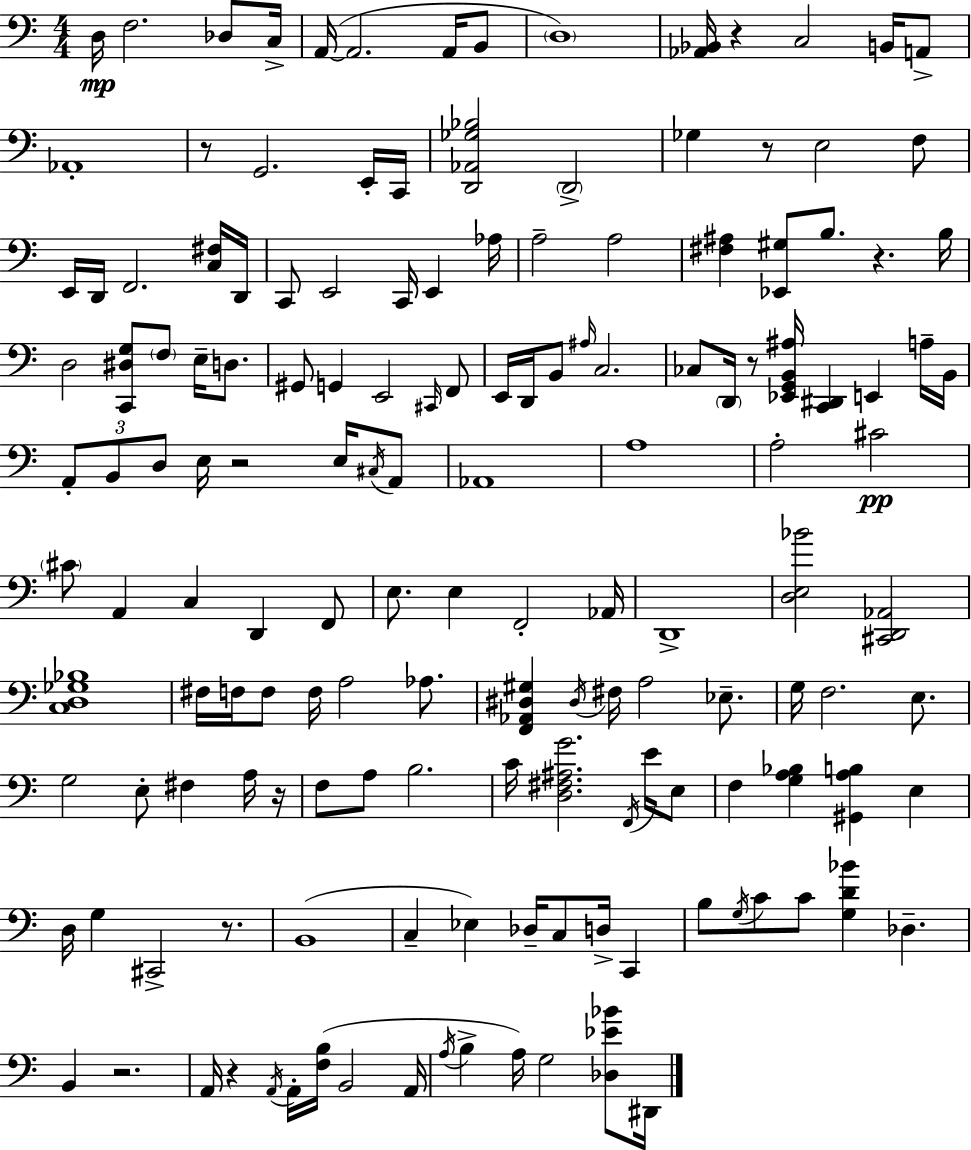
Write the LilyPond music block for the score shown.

{
  \clef bass
  \numericTimeSignature
  \time 4/4
  \key c \major
  d16\mp f2. des8 c16-> | a,16~( a,2. a,16 b,8 | \parenthesize d1) | <aes, bes,>16 r4 c2 b,16 a,8-> | \break aes,1-. | r8 g,2. e,16-. c,16 | <d, aes, ges bes>2 \parenthesize d,2-> | ges4 r8 e2 f8 | \break e,16 d,16 f,2. <c fis>16 d,16 | c,8 e,2 c,16 e,4 aes16 | a2-- a2 | <fis ais>4 <ees, gis>8 b8. r4. b16 | \break d2 <c, dis g>8 \parenthesize f8 e16-- d8. | gis,8 g,4 e,2 \grace { cis,16 } f,8 | e,16 d,16 b,8 \grace { ais16 } c2. | ces8 \parenthesize d,16 r8 <ees, g, b, ais>16 <c, dis,>4 e,4 a16-- b,16 | \break \tuplet 3/2 { a,8-. b,8 d8 } e16 r2 e16 \acciaccatura { cis16 } a,8 | aes,1 | a1 | a2-. cis'2\pp | \break \parenthesize cis'8 a,4 c4 d,4 f,8 | e8. e4 f,2-. aes,16 | d,1-> | <d e bes'>2 <cis, d, aes,>2 | \break <c d ges bes>1 | fis16 f16 f8 f16 a2 aes8. | <f, aes, dis gis>4 \acciaccatura { dis16 } fis16 a2 ees8.-- | g16 f2. e8. | \break g2 e8-. fis4 a16 r16 | f8 a8 b2. | c'16 <d fis ais g'>2. \acciaccatura { f,16 } e'16 e8 | f4 <g a bes>4 <gis, a b>4 e4 | \break d16 g4 cis,2-> r8. | b,1( | c4-- ees4) des16-- c8 d16-> c,4 | b8 \acciaccatura { g16 } c'8 c'8 <g d' bes'>4 des4.-- | \break b,4 r2. | a,16 r4 \acciaccatura { a,16 } a,16-. <f b>16( b,2 a,16 | \acciaccatura { a16 } b4-> a16) g2 <des ees' bes'>8 dis,16 | \bar "|."
}